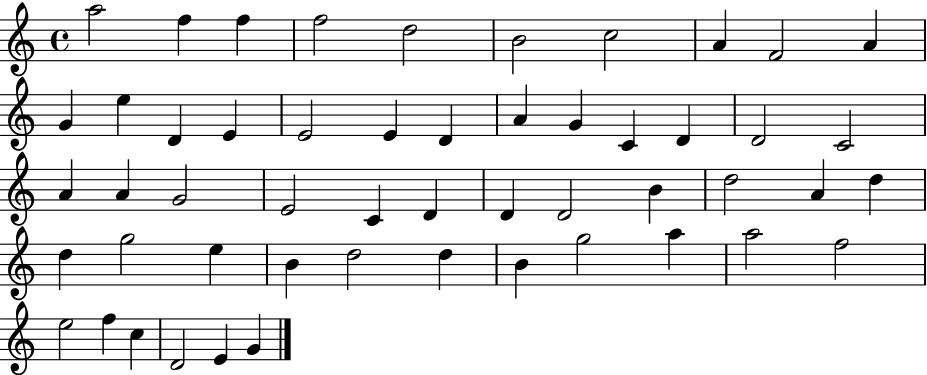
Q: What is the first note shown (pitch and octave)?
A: A5